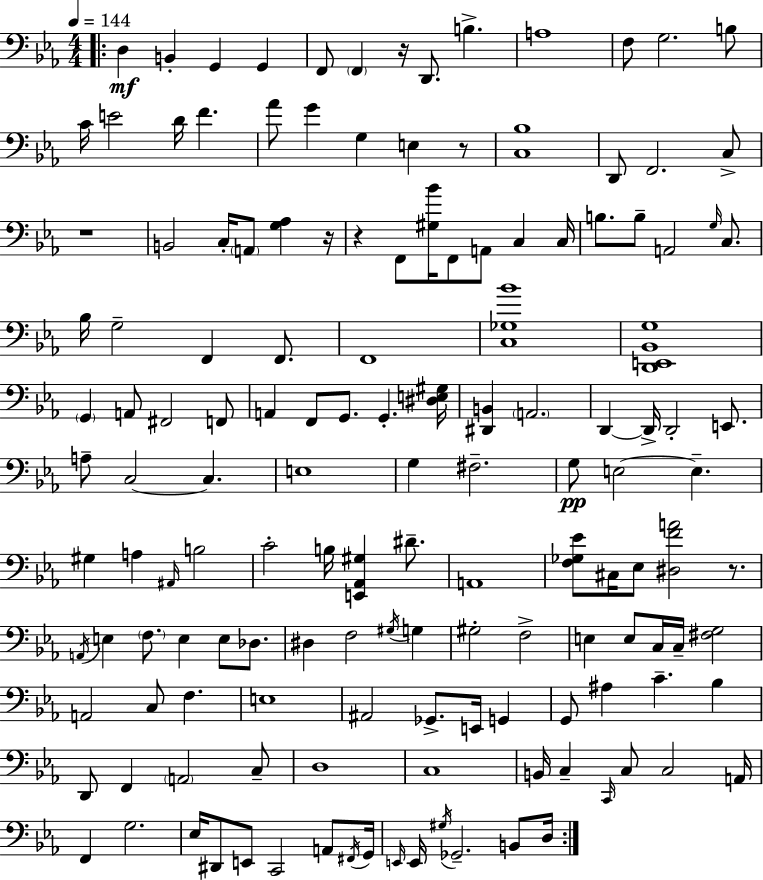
{
  \clef bass
  \numericTimeSignature
  \time 4/4
  \key ees \major
  \tempo 4 = 144
  \repeat volta 2 { \bar ".|:" d4\mf b,4-. g,4 g,4 | f,8 \parenthesize f,4 r16 d,8. b4.-> | a1 | f8 g2. b8 | \break c'16 e'2 d'16 f'4. | aes'8 g'4 g4 e4 r8 | <c bes>1 | d,8 f,2. c8-> | \break r1 | b,2 c16-. \parenthesize a,8 <g aes>4 r16 | r4 f,8 <gis bes'>16 f,8 a,8 c4 c16 | b8. b8-- a,2 \grace { g16 } c8. | \break bes16 g2-- f,4 f,8. | f,1 | <c ges bes'>1 | <d, e, bes, g>1 | \break \parenthesize g,4 a,8 fis,2 f,8 | a,4 f,8 g,8. g,4.-. <dis e gis>16 | <dis, b,>4 \parenthesize a,2. | d,4~ d,16-> d,2-. e,8. | \break a8-- c2~ c4. | e1 | g4 fis2.-- | g8\pp e2~ e4.-- | \break gis4 a4 \grace { ais,16 } b2 | c'2-. b16 <e, aes, gis>4 dis'8.-- | a,1 | <f ges ees'>8 cis16 ees8 <dis f' a'>2 r8. | \break \acciaccatura { a,16 } e4 \parenthesize f8. e4 e8 des8. | dis4 f2 \acciaccatura { gis16 } g4 | gis2-. f2-> | e4 e8 c16 c16-- <fis g>2 | \break a,2 c8 f4. | e1 | ais,2 ges,8.-> e,16 g,4 | g,8 ais4 c'4.-- bes4 | \break d,8 f,4 \parenthesize a,2 c8-- | d1 | c1 | b,16 c4-- \grace { c,16 } c8 c2 a,16 | \break f,4 g2. | ees16 dis,8 e,8 c,2 a,8 \acciaccatura { fis,16 } g,16 | \grace { e,16 } e,16 \acciaccatura { gis16 } ges,2.-- b,8 d16 | }
}